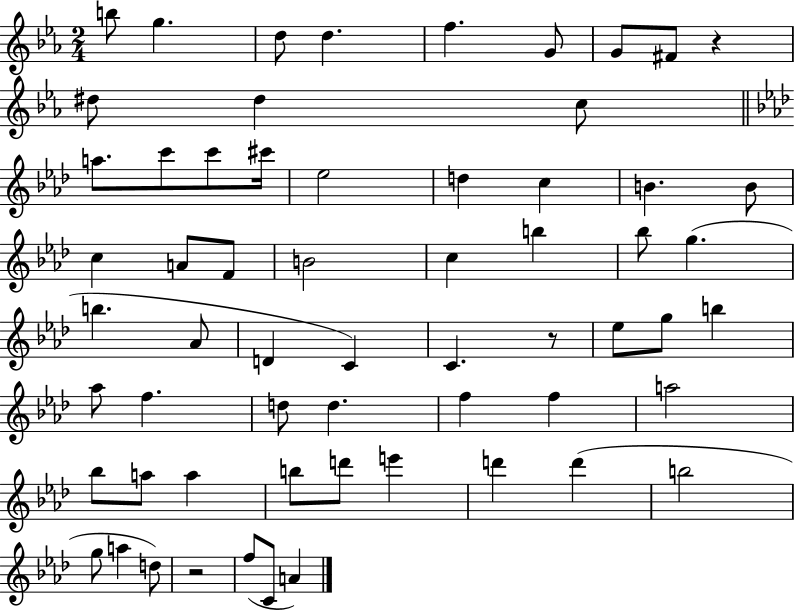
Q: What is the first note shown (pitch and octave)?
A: B5